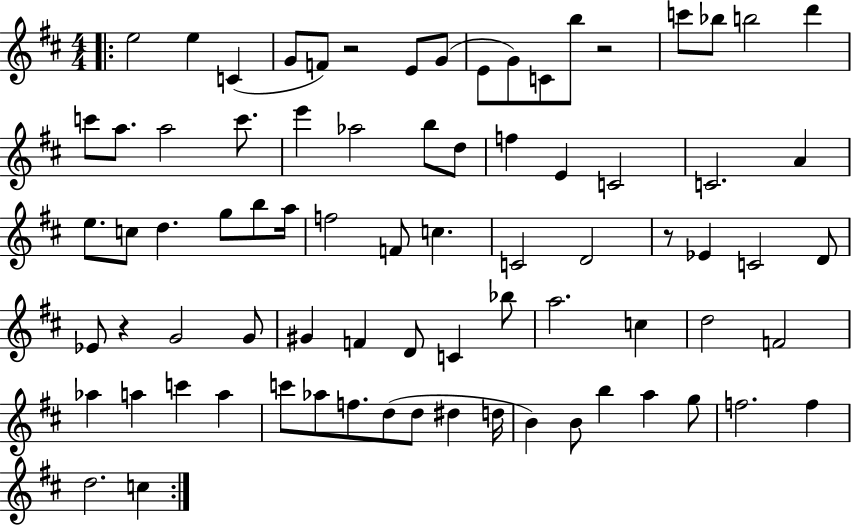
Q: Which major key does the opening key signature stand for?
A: D major